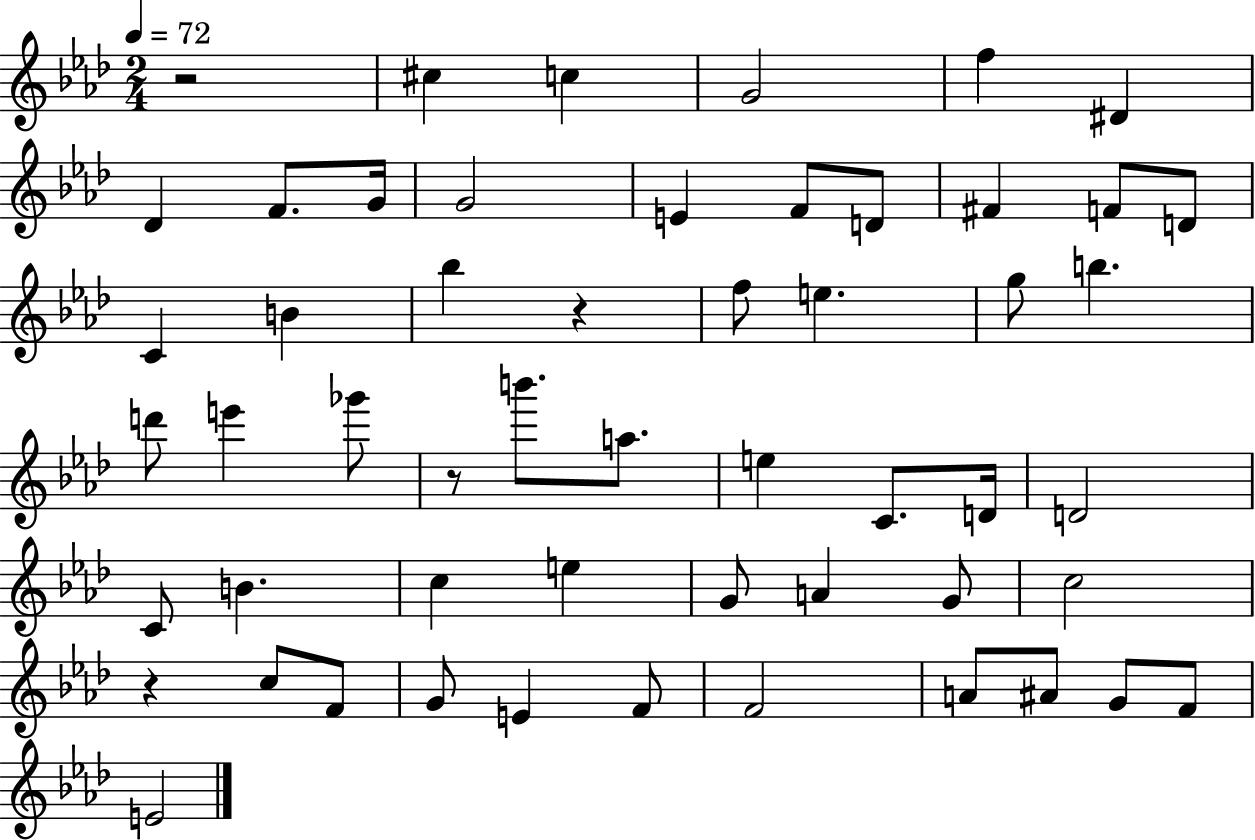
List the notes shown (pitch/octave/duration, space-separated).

R/h C#5/q C5/q G4/h F5/q D#4/q Db4/q F4/e. G4/s G4/h E4/q F4/e D4/e F#4/q F4/e D4/e C4/q B4/q Bb5/q R/q F5/e E5/q. G5/e B5/q. D6/e E6/q Gb6/e R/e B6/e. A5/e. E5/q C4/e. D4/s D4/h C4/e B4/q. C5/q E5/q G4/e A4/q G4/e C5/h R/q C5/e F4/e G4/e E4/q F4/e F4/h A4/e A#4/e G4/e F4/e E4/h